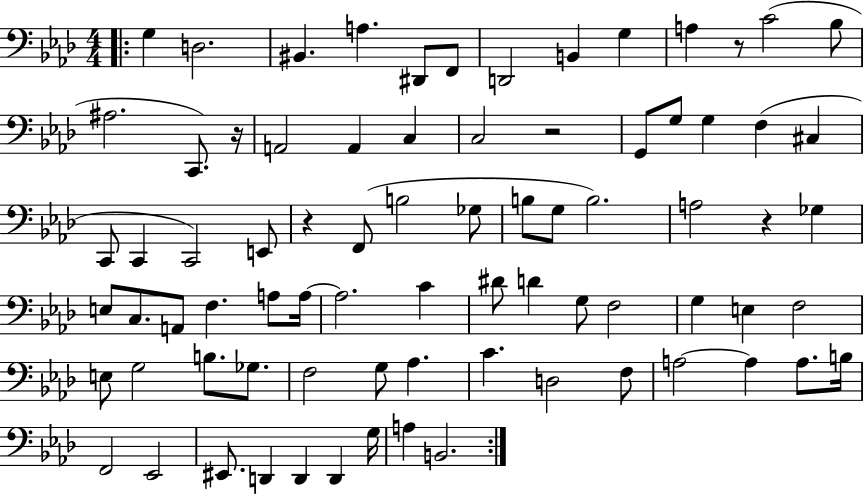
{
  \clef bass
  \numericTimeSignature
  \time 4/4
  \key aes \major
  \repeat volta 2 { \bar ".|:" g4 d2. | bis,4. a4. dis,8 f,8 | d,2 b,4 g4 | a4 r8 c'2( bes8 | \break ais2. c,8.) r16 | a,2 a,4 c4 | c2 r2 | g,8 g8 g4 f4( cis4 | \break c,8 c,4 c,2) e,8 | r4 f,8( b2 ges8 | b8 g8 b2.) | a2 r4 ges4 | \break e8 c8. a,8 f4. a8 a16~ | a2. c'4 | dis'8 d'4 g8 f2 | g4 e4 f2 | \break e8 g2 b8. ges8. | f2 g8 aes4. | c'4. d2 f8 | a2~ a4 a8. b16 | \break f,2 ees,2 | eis,8. d,4 d,4 d,4 g16 | a4 b,2. | }
}